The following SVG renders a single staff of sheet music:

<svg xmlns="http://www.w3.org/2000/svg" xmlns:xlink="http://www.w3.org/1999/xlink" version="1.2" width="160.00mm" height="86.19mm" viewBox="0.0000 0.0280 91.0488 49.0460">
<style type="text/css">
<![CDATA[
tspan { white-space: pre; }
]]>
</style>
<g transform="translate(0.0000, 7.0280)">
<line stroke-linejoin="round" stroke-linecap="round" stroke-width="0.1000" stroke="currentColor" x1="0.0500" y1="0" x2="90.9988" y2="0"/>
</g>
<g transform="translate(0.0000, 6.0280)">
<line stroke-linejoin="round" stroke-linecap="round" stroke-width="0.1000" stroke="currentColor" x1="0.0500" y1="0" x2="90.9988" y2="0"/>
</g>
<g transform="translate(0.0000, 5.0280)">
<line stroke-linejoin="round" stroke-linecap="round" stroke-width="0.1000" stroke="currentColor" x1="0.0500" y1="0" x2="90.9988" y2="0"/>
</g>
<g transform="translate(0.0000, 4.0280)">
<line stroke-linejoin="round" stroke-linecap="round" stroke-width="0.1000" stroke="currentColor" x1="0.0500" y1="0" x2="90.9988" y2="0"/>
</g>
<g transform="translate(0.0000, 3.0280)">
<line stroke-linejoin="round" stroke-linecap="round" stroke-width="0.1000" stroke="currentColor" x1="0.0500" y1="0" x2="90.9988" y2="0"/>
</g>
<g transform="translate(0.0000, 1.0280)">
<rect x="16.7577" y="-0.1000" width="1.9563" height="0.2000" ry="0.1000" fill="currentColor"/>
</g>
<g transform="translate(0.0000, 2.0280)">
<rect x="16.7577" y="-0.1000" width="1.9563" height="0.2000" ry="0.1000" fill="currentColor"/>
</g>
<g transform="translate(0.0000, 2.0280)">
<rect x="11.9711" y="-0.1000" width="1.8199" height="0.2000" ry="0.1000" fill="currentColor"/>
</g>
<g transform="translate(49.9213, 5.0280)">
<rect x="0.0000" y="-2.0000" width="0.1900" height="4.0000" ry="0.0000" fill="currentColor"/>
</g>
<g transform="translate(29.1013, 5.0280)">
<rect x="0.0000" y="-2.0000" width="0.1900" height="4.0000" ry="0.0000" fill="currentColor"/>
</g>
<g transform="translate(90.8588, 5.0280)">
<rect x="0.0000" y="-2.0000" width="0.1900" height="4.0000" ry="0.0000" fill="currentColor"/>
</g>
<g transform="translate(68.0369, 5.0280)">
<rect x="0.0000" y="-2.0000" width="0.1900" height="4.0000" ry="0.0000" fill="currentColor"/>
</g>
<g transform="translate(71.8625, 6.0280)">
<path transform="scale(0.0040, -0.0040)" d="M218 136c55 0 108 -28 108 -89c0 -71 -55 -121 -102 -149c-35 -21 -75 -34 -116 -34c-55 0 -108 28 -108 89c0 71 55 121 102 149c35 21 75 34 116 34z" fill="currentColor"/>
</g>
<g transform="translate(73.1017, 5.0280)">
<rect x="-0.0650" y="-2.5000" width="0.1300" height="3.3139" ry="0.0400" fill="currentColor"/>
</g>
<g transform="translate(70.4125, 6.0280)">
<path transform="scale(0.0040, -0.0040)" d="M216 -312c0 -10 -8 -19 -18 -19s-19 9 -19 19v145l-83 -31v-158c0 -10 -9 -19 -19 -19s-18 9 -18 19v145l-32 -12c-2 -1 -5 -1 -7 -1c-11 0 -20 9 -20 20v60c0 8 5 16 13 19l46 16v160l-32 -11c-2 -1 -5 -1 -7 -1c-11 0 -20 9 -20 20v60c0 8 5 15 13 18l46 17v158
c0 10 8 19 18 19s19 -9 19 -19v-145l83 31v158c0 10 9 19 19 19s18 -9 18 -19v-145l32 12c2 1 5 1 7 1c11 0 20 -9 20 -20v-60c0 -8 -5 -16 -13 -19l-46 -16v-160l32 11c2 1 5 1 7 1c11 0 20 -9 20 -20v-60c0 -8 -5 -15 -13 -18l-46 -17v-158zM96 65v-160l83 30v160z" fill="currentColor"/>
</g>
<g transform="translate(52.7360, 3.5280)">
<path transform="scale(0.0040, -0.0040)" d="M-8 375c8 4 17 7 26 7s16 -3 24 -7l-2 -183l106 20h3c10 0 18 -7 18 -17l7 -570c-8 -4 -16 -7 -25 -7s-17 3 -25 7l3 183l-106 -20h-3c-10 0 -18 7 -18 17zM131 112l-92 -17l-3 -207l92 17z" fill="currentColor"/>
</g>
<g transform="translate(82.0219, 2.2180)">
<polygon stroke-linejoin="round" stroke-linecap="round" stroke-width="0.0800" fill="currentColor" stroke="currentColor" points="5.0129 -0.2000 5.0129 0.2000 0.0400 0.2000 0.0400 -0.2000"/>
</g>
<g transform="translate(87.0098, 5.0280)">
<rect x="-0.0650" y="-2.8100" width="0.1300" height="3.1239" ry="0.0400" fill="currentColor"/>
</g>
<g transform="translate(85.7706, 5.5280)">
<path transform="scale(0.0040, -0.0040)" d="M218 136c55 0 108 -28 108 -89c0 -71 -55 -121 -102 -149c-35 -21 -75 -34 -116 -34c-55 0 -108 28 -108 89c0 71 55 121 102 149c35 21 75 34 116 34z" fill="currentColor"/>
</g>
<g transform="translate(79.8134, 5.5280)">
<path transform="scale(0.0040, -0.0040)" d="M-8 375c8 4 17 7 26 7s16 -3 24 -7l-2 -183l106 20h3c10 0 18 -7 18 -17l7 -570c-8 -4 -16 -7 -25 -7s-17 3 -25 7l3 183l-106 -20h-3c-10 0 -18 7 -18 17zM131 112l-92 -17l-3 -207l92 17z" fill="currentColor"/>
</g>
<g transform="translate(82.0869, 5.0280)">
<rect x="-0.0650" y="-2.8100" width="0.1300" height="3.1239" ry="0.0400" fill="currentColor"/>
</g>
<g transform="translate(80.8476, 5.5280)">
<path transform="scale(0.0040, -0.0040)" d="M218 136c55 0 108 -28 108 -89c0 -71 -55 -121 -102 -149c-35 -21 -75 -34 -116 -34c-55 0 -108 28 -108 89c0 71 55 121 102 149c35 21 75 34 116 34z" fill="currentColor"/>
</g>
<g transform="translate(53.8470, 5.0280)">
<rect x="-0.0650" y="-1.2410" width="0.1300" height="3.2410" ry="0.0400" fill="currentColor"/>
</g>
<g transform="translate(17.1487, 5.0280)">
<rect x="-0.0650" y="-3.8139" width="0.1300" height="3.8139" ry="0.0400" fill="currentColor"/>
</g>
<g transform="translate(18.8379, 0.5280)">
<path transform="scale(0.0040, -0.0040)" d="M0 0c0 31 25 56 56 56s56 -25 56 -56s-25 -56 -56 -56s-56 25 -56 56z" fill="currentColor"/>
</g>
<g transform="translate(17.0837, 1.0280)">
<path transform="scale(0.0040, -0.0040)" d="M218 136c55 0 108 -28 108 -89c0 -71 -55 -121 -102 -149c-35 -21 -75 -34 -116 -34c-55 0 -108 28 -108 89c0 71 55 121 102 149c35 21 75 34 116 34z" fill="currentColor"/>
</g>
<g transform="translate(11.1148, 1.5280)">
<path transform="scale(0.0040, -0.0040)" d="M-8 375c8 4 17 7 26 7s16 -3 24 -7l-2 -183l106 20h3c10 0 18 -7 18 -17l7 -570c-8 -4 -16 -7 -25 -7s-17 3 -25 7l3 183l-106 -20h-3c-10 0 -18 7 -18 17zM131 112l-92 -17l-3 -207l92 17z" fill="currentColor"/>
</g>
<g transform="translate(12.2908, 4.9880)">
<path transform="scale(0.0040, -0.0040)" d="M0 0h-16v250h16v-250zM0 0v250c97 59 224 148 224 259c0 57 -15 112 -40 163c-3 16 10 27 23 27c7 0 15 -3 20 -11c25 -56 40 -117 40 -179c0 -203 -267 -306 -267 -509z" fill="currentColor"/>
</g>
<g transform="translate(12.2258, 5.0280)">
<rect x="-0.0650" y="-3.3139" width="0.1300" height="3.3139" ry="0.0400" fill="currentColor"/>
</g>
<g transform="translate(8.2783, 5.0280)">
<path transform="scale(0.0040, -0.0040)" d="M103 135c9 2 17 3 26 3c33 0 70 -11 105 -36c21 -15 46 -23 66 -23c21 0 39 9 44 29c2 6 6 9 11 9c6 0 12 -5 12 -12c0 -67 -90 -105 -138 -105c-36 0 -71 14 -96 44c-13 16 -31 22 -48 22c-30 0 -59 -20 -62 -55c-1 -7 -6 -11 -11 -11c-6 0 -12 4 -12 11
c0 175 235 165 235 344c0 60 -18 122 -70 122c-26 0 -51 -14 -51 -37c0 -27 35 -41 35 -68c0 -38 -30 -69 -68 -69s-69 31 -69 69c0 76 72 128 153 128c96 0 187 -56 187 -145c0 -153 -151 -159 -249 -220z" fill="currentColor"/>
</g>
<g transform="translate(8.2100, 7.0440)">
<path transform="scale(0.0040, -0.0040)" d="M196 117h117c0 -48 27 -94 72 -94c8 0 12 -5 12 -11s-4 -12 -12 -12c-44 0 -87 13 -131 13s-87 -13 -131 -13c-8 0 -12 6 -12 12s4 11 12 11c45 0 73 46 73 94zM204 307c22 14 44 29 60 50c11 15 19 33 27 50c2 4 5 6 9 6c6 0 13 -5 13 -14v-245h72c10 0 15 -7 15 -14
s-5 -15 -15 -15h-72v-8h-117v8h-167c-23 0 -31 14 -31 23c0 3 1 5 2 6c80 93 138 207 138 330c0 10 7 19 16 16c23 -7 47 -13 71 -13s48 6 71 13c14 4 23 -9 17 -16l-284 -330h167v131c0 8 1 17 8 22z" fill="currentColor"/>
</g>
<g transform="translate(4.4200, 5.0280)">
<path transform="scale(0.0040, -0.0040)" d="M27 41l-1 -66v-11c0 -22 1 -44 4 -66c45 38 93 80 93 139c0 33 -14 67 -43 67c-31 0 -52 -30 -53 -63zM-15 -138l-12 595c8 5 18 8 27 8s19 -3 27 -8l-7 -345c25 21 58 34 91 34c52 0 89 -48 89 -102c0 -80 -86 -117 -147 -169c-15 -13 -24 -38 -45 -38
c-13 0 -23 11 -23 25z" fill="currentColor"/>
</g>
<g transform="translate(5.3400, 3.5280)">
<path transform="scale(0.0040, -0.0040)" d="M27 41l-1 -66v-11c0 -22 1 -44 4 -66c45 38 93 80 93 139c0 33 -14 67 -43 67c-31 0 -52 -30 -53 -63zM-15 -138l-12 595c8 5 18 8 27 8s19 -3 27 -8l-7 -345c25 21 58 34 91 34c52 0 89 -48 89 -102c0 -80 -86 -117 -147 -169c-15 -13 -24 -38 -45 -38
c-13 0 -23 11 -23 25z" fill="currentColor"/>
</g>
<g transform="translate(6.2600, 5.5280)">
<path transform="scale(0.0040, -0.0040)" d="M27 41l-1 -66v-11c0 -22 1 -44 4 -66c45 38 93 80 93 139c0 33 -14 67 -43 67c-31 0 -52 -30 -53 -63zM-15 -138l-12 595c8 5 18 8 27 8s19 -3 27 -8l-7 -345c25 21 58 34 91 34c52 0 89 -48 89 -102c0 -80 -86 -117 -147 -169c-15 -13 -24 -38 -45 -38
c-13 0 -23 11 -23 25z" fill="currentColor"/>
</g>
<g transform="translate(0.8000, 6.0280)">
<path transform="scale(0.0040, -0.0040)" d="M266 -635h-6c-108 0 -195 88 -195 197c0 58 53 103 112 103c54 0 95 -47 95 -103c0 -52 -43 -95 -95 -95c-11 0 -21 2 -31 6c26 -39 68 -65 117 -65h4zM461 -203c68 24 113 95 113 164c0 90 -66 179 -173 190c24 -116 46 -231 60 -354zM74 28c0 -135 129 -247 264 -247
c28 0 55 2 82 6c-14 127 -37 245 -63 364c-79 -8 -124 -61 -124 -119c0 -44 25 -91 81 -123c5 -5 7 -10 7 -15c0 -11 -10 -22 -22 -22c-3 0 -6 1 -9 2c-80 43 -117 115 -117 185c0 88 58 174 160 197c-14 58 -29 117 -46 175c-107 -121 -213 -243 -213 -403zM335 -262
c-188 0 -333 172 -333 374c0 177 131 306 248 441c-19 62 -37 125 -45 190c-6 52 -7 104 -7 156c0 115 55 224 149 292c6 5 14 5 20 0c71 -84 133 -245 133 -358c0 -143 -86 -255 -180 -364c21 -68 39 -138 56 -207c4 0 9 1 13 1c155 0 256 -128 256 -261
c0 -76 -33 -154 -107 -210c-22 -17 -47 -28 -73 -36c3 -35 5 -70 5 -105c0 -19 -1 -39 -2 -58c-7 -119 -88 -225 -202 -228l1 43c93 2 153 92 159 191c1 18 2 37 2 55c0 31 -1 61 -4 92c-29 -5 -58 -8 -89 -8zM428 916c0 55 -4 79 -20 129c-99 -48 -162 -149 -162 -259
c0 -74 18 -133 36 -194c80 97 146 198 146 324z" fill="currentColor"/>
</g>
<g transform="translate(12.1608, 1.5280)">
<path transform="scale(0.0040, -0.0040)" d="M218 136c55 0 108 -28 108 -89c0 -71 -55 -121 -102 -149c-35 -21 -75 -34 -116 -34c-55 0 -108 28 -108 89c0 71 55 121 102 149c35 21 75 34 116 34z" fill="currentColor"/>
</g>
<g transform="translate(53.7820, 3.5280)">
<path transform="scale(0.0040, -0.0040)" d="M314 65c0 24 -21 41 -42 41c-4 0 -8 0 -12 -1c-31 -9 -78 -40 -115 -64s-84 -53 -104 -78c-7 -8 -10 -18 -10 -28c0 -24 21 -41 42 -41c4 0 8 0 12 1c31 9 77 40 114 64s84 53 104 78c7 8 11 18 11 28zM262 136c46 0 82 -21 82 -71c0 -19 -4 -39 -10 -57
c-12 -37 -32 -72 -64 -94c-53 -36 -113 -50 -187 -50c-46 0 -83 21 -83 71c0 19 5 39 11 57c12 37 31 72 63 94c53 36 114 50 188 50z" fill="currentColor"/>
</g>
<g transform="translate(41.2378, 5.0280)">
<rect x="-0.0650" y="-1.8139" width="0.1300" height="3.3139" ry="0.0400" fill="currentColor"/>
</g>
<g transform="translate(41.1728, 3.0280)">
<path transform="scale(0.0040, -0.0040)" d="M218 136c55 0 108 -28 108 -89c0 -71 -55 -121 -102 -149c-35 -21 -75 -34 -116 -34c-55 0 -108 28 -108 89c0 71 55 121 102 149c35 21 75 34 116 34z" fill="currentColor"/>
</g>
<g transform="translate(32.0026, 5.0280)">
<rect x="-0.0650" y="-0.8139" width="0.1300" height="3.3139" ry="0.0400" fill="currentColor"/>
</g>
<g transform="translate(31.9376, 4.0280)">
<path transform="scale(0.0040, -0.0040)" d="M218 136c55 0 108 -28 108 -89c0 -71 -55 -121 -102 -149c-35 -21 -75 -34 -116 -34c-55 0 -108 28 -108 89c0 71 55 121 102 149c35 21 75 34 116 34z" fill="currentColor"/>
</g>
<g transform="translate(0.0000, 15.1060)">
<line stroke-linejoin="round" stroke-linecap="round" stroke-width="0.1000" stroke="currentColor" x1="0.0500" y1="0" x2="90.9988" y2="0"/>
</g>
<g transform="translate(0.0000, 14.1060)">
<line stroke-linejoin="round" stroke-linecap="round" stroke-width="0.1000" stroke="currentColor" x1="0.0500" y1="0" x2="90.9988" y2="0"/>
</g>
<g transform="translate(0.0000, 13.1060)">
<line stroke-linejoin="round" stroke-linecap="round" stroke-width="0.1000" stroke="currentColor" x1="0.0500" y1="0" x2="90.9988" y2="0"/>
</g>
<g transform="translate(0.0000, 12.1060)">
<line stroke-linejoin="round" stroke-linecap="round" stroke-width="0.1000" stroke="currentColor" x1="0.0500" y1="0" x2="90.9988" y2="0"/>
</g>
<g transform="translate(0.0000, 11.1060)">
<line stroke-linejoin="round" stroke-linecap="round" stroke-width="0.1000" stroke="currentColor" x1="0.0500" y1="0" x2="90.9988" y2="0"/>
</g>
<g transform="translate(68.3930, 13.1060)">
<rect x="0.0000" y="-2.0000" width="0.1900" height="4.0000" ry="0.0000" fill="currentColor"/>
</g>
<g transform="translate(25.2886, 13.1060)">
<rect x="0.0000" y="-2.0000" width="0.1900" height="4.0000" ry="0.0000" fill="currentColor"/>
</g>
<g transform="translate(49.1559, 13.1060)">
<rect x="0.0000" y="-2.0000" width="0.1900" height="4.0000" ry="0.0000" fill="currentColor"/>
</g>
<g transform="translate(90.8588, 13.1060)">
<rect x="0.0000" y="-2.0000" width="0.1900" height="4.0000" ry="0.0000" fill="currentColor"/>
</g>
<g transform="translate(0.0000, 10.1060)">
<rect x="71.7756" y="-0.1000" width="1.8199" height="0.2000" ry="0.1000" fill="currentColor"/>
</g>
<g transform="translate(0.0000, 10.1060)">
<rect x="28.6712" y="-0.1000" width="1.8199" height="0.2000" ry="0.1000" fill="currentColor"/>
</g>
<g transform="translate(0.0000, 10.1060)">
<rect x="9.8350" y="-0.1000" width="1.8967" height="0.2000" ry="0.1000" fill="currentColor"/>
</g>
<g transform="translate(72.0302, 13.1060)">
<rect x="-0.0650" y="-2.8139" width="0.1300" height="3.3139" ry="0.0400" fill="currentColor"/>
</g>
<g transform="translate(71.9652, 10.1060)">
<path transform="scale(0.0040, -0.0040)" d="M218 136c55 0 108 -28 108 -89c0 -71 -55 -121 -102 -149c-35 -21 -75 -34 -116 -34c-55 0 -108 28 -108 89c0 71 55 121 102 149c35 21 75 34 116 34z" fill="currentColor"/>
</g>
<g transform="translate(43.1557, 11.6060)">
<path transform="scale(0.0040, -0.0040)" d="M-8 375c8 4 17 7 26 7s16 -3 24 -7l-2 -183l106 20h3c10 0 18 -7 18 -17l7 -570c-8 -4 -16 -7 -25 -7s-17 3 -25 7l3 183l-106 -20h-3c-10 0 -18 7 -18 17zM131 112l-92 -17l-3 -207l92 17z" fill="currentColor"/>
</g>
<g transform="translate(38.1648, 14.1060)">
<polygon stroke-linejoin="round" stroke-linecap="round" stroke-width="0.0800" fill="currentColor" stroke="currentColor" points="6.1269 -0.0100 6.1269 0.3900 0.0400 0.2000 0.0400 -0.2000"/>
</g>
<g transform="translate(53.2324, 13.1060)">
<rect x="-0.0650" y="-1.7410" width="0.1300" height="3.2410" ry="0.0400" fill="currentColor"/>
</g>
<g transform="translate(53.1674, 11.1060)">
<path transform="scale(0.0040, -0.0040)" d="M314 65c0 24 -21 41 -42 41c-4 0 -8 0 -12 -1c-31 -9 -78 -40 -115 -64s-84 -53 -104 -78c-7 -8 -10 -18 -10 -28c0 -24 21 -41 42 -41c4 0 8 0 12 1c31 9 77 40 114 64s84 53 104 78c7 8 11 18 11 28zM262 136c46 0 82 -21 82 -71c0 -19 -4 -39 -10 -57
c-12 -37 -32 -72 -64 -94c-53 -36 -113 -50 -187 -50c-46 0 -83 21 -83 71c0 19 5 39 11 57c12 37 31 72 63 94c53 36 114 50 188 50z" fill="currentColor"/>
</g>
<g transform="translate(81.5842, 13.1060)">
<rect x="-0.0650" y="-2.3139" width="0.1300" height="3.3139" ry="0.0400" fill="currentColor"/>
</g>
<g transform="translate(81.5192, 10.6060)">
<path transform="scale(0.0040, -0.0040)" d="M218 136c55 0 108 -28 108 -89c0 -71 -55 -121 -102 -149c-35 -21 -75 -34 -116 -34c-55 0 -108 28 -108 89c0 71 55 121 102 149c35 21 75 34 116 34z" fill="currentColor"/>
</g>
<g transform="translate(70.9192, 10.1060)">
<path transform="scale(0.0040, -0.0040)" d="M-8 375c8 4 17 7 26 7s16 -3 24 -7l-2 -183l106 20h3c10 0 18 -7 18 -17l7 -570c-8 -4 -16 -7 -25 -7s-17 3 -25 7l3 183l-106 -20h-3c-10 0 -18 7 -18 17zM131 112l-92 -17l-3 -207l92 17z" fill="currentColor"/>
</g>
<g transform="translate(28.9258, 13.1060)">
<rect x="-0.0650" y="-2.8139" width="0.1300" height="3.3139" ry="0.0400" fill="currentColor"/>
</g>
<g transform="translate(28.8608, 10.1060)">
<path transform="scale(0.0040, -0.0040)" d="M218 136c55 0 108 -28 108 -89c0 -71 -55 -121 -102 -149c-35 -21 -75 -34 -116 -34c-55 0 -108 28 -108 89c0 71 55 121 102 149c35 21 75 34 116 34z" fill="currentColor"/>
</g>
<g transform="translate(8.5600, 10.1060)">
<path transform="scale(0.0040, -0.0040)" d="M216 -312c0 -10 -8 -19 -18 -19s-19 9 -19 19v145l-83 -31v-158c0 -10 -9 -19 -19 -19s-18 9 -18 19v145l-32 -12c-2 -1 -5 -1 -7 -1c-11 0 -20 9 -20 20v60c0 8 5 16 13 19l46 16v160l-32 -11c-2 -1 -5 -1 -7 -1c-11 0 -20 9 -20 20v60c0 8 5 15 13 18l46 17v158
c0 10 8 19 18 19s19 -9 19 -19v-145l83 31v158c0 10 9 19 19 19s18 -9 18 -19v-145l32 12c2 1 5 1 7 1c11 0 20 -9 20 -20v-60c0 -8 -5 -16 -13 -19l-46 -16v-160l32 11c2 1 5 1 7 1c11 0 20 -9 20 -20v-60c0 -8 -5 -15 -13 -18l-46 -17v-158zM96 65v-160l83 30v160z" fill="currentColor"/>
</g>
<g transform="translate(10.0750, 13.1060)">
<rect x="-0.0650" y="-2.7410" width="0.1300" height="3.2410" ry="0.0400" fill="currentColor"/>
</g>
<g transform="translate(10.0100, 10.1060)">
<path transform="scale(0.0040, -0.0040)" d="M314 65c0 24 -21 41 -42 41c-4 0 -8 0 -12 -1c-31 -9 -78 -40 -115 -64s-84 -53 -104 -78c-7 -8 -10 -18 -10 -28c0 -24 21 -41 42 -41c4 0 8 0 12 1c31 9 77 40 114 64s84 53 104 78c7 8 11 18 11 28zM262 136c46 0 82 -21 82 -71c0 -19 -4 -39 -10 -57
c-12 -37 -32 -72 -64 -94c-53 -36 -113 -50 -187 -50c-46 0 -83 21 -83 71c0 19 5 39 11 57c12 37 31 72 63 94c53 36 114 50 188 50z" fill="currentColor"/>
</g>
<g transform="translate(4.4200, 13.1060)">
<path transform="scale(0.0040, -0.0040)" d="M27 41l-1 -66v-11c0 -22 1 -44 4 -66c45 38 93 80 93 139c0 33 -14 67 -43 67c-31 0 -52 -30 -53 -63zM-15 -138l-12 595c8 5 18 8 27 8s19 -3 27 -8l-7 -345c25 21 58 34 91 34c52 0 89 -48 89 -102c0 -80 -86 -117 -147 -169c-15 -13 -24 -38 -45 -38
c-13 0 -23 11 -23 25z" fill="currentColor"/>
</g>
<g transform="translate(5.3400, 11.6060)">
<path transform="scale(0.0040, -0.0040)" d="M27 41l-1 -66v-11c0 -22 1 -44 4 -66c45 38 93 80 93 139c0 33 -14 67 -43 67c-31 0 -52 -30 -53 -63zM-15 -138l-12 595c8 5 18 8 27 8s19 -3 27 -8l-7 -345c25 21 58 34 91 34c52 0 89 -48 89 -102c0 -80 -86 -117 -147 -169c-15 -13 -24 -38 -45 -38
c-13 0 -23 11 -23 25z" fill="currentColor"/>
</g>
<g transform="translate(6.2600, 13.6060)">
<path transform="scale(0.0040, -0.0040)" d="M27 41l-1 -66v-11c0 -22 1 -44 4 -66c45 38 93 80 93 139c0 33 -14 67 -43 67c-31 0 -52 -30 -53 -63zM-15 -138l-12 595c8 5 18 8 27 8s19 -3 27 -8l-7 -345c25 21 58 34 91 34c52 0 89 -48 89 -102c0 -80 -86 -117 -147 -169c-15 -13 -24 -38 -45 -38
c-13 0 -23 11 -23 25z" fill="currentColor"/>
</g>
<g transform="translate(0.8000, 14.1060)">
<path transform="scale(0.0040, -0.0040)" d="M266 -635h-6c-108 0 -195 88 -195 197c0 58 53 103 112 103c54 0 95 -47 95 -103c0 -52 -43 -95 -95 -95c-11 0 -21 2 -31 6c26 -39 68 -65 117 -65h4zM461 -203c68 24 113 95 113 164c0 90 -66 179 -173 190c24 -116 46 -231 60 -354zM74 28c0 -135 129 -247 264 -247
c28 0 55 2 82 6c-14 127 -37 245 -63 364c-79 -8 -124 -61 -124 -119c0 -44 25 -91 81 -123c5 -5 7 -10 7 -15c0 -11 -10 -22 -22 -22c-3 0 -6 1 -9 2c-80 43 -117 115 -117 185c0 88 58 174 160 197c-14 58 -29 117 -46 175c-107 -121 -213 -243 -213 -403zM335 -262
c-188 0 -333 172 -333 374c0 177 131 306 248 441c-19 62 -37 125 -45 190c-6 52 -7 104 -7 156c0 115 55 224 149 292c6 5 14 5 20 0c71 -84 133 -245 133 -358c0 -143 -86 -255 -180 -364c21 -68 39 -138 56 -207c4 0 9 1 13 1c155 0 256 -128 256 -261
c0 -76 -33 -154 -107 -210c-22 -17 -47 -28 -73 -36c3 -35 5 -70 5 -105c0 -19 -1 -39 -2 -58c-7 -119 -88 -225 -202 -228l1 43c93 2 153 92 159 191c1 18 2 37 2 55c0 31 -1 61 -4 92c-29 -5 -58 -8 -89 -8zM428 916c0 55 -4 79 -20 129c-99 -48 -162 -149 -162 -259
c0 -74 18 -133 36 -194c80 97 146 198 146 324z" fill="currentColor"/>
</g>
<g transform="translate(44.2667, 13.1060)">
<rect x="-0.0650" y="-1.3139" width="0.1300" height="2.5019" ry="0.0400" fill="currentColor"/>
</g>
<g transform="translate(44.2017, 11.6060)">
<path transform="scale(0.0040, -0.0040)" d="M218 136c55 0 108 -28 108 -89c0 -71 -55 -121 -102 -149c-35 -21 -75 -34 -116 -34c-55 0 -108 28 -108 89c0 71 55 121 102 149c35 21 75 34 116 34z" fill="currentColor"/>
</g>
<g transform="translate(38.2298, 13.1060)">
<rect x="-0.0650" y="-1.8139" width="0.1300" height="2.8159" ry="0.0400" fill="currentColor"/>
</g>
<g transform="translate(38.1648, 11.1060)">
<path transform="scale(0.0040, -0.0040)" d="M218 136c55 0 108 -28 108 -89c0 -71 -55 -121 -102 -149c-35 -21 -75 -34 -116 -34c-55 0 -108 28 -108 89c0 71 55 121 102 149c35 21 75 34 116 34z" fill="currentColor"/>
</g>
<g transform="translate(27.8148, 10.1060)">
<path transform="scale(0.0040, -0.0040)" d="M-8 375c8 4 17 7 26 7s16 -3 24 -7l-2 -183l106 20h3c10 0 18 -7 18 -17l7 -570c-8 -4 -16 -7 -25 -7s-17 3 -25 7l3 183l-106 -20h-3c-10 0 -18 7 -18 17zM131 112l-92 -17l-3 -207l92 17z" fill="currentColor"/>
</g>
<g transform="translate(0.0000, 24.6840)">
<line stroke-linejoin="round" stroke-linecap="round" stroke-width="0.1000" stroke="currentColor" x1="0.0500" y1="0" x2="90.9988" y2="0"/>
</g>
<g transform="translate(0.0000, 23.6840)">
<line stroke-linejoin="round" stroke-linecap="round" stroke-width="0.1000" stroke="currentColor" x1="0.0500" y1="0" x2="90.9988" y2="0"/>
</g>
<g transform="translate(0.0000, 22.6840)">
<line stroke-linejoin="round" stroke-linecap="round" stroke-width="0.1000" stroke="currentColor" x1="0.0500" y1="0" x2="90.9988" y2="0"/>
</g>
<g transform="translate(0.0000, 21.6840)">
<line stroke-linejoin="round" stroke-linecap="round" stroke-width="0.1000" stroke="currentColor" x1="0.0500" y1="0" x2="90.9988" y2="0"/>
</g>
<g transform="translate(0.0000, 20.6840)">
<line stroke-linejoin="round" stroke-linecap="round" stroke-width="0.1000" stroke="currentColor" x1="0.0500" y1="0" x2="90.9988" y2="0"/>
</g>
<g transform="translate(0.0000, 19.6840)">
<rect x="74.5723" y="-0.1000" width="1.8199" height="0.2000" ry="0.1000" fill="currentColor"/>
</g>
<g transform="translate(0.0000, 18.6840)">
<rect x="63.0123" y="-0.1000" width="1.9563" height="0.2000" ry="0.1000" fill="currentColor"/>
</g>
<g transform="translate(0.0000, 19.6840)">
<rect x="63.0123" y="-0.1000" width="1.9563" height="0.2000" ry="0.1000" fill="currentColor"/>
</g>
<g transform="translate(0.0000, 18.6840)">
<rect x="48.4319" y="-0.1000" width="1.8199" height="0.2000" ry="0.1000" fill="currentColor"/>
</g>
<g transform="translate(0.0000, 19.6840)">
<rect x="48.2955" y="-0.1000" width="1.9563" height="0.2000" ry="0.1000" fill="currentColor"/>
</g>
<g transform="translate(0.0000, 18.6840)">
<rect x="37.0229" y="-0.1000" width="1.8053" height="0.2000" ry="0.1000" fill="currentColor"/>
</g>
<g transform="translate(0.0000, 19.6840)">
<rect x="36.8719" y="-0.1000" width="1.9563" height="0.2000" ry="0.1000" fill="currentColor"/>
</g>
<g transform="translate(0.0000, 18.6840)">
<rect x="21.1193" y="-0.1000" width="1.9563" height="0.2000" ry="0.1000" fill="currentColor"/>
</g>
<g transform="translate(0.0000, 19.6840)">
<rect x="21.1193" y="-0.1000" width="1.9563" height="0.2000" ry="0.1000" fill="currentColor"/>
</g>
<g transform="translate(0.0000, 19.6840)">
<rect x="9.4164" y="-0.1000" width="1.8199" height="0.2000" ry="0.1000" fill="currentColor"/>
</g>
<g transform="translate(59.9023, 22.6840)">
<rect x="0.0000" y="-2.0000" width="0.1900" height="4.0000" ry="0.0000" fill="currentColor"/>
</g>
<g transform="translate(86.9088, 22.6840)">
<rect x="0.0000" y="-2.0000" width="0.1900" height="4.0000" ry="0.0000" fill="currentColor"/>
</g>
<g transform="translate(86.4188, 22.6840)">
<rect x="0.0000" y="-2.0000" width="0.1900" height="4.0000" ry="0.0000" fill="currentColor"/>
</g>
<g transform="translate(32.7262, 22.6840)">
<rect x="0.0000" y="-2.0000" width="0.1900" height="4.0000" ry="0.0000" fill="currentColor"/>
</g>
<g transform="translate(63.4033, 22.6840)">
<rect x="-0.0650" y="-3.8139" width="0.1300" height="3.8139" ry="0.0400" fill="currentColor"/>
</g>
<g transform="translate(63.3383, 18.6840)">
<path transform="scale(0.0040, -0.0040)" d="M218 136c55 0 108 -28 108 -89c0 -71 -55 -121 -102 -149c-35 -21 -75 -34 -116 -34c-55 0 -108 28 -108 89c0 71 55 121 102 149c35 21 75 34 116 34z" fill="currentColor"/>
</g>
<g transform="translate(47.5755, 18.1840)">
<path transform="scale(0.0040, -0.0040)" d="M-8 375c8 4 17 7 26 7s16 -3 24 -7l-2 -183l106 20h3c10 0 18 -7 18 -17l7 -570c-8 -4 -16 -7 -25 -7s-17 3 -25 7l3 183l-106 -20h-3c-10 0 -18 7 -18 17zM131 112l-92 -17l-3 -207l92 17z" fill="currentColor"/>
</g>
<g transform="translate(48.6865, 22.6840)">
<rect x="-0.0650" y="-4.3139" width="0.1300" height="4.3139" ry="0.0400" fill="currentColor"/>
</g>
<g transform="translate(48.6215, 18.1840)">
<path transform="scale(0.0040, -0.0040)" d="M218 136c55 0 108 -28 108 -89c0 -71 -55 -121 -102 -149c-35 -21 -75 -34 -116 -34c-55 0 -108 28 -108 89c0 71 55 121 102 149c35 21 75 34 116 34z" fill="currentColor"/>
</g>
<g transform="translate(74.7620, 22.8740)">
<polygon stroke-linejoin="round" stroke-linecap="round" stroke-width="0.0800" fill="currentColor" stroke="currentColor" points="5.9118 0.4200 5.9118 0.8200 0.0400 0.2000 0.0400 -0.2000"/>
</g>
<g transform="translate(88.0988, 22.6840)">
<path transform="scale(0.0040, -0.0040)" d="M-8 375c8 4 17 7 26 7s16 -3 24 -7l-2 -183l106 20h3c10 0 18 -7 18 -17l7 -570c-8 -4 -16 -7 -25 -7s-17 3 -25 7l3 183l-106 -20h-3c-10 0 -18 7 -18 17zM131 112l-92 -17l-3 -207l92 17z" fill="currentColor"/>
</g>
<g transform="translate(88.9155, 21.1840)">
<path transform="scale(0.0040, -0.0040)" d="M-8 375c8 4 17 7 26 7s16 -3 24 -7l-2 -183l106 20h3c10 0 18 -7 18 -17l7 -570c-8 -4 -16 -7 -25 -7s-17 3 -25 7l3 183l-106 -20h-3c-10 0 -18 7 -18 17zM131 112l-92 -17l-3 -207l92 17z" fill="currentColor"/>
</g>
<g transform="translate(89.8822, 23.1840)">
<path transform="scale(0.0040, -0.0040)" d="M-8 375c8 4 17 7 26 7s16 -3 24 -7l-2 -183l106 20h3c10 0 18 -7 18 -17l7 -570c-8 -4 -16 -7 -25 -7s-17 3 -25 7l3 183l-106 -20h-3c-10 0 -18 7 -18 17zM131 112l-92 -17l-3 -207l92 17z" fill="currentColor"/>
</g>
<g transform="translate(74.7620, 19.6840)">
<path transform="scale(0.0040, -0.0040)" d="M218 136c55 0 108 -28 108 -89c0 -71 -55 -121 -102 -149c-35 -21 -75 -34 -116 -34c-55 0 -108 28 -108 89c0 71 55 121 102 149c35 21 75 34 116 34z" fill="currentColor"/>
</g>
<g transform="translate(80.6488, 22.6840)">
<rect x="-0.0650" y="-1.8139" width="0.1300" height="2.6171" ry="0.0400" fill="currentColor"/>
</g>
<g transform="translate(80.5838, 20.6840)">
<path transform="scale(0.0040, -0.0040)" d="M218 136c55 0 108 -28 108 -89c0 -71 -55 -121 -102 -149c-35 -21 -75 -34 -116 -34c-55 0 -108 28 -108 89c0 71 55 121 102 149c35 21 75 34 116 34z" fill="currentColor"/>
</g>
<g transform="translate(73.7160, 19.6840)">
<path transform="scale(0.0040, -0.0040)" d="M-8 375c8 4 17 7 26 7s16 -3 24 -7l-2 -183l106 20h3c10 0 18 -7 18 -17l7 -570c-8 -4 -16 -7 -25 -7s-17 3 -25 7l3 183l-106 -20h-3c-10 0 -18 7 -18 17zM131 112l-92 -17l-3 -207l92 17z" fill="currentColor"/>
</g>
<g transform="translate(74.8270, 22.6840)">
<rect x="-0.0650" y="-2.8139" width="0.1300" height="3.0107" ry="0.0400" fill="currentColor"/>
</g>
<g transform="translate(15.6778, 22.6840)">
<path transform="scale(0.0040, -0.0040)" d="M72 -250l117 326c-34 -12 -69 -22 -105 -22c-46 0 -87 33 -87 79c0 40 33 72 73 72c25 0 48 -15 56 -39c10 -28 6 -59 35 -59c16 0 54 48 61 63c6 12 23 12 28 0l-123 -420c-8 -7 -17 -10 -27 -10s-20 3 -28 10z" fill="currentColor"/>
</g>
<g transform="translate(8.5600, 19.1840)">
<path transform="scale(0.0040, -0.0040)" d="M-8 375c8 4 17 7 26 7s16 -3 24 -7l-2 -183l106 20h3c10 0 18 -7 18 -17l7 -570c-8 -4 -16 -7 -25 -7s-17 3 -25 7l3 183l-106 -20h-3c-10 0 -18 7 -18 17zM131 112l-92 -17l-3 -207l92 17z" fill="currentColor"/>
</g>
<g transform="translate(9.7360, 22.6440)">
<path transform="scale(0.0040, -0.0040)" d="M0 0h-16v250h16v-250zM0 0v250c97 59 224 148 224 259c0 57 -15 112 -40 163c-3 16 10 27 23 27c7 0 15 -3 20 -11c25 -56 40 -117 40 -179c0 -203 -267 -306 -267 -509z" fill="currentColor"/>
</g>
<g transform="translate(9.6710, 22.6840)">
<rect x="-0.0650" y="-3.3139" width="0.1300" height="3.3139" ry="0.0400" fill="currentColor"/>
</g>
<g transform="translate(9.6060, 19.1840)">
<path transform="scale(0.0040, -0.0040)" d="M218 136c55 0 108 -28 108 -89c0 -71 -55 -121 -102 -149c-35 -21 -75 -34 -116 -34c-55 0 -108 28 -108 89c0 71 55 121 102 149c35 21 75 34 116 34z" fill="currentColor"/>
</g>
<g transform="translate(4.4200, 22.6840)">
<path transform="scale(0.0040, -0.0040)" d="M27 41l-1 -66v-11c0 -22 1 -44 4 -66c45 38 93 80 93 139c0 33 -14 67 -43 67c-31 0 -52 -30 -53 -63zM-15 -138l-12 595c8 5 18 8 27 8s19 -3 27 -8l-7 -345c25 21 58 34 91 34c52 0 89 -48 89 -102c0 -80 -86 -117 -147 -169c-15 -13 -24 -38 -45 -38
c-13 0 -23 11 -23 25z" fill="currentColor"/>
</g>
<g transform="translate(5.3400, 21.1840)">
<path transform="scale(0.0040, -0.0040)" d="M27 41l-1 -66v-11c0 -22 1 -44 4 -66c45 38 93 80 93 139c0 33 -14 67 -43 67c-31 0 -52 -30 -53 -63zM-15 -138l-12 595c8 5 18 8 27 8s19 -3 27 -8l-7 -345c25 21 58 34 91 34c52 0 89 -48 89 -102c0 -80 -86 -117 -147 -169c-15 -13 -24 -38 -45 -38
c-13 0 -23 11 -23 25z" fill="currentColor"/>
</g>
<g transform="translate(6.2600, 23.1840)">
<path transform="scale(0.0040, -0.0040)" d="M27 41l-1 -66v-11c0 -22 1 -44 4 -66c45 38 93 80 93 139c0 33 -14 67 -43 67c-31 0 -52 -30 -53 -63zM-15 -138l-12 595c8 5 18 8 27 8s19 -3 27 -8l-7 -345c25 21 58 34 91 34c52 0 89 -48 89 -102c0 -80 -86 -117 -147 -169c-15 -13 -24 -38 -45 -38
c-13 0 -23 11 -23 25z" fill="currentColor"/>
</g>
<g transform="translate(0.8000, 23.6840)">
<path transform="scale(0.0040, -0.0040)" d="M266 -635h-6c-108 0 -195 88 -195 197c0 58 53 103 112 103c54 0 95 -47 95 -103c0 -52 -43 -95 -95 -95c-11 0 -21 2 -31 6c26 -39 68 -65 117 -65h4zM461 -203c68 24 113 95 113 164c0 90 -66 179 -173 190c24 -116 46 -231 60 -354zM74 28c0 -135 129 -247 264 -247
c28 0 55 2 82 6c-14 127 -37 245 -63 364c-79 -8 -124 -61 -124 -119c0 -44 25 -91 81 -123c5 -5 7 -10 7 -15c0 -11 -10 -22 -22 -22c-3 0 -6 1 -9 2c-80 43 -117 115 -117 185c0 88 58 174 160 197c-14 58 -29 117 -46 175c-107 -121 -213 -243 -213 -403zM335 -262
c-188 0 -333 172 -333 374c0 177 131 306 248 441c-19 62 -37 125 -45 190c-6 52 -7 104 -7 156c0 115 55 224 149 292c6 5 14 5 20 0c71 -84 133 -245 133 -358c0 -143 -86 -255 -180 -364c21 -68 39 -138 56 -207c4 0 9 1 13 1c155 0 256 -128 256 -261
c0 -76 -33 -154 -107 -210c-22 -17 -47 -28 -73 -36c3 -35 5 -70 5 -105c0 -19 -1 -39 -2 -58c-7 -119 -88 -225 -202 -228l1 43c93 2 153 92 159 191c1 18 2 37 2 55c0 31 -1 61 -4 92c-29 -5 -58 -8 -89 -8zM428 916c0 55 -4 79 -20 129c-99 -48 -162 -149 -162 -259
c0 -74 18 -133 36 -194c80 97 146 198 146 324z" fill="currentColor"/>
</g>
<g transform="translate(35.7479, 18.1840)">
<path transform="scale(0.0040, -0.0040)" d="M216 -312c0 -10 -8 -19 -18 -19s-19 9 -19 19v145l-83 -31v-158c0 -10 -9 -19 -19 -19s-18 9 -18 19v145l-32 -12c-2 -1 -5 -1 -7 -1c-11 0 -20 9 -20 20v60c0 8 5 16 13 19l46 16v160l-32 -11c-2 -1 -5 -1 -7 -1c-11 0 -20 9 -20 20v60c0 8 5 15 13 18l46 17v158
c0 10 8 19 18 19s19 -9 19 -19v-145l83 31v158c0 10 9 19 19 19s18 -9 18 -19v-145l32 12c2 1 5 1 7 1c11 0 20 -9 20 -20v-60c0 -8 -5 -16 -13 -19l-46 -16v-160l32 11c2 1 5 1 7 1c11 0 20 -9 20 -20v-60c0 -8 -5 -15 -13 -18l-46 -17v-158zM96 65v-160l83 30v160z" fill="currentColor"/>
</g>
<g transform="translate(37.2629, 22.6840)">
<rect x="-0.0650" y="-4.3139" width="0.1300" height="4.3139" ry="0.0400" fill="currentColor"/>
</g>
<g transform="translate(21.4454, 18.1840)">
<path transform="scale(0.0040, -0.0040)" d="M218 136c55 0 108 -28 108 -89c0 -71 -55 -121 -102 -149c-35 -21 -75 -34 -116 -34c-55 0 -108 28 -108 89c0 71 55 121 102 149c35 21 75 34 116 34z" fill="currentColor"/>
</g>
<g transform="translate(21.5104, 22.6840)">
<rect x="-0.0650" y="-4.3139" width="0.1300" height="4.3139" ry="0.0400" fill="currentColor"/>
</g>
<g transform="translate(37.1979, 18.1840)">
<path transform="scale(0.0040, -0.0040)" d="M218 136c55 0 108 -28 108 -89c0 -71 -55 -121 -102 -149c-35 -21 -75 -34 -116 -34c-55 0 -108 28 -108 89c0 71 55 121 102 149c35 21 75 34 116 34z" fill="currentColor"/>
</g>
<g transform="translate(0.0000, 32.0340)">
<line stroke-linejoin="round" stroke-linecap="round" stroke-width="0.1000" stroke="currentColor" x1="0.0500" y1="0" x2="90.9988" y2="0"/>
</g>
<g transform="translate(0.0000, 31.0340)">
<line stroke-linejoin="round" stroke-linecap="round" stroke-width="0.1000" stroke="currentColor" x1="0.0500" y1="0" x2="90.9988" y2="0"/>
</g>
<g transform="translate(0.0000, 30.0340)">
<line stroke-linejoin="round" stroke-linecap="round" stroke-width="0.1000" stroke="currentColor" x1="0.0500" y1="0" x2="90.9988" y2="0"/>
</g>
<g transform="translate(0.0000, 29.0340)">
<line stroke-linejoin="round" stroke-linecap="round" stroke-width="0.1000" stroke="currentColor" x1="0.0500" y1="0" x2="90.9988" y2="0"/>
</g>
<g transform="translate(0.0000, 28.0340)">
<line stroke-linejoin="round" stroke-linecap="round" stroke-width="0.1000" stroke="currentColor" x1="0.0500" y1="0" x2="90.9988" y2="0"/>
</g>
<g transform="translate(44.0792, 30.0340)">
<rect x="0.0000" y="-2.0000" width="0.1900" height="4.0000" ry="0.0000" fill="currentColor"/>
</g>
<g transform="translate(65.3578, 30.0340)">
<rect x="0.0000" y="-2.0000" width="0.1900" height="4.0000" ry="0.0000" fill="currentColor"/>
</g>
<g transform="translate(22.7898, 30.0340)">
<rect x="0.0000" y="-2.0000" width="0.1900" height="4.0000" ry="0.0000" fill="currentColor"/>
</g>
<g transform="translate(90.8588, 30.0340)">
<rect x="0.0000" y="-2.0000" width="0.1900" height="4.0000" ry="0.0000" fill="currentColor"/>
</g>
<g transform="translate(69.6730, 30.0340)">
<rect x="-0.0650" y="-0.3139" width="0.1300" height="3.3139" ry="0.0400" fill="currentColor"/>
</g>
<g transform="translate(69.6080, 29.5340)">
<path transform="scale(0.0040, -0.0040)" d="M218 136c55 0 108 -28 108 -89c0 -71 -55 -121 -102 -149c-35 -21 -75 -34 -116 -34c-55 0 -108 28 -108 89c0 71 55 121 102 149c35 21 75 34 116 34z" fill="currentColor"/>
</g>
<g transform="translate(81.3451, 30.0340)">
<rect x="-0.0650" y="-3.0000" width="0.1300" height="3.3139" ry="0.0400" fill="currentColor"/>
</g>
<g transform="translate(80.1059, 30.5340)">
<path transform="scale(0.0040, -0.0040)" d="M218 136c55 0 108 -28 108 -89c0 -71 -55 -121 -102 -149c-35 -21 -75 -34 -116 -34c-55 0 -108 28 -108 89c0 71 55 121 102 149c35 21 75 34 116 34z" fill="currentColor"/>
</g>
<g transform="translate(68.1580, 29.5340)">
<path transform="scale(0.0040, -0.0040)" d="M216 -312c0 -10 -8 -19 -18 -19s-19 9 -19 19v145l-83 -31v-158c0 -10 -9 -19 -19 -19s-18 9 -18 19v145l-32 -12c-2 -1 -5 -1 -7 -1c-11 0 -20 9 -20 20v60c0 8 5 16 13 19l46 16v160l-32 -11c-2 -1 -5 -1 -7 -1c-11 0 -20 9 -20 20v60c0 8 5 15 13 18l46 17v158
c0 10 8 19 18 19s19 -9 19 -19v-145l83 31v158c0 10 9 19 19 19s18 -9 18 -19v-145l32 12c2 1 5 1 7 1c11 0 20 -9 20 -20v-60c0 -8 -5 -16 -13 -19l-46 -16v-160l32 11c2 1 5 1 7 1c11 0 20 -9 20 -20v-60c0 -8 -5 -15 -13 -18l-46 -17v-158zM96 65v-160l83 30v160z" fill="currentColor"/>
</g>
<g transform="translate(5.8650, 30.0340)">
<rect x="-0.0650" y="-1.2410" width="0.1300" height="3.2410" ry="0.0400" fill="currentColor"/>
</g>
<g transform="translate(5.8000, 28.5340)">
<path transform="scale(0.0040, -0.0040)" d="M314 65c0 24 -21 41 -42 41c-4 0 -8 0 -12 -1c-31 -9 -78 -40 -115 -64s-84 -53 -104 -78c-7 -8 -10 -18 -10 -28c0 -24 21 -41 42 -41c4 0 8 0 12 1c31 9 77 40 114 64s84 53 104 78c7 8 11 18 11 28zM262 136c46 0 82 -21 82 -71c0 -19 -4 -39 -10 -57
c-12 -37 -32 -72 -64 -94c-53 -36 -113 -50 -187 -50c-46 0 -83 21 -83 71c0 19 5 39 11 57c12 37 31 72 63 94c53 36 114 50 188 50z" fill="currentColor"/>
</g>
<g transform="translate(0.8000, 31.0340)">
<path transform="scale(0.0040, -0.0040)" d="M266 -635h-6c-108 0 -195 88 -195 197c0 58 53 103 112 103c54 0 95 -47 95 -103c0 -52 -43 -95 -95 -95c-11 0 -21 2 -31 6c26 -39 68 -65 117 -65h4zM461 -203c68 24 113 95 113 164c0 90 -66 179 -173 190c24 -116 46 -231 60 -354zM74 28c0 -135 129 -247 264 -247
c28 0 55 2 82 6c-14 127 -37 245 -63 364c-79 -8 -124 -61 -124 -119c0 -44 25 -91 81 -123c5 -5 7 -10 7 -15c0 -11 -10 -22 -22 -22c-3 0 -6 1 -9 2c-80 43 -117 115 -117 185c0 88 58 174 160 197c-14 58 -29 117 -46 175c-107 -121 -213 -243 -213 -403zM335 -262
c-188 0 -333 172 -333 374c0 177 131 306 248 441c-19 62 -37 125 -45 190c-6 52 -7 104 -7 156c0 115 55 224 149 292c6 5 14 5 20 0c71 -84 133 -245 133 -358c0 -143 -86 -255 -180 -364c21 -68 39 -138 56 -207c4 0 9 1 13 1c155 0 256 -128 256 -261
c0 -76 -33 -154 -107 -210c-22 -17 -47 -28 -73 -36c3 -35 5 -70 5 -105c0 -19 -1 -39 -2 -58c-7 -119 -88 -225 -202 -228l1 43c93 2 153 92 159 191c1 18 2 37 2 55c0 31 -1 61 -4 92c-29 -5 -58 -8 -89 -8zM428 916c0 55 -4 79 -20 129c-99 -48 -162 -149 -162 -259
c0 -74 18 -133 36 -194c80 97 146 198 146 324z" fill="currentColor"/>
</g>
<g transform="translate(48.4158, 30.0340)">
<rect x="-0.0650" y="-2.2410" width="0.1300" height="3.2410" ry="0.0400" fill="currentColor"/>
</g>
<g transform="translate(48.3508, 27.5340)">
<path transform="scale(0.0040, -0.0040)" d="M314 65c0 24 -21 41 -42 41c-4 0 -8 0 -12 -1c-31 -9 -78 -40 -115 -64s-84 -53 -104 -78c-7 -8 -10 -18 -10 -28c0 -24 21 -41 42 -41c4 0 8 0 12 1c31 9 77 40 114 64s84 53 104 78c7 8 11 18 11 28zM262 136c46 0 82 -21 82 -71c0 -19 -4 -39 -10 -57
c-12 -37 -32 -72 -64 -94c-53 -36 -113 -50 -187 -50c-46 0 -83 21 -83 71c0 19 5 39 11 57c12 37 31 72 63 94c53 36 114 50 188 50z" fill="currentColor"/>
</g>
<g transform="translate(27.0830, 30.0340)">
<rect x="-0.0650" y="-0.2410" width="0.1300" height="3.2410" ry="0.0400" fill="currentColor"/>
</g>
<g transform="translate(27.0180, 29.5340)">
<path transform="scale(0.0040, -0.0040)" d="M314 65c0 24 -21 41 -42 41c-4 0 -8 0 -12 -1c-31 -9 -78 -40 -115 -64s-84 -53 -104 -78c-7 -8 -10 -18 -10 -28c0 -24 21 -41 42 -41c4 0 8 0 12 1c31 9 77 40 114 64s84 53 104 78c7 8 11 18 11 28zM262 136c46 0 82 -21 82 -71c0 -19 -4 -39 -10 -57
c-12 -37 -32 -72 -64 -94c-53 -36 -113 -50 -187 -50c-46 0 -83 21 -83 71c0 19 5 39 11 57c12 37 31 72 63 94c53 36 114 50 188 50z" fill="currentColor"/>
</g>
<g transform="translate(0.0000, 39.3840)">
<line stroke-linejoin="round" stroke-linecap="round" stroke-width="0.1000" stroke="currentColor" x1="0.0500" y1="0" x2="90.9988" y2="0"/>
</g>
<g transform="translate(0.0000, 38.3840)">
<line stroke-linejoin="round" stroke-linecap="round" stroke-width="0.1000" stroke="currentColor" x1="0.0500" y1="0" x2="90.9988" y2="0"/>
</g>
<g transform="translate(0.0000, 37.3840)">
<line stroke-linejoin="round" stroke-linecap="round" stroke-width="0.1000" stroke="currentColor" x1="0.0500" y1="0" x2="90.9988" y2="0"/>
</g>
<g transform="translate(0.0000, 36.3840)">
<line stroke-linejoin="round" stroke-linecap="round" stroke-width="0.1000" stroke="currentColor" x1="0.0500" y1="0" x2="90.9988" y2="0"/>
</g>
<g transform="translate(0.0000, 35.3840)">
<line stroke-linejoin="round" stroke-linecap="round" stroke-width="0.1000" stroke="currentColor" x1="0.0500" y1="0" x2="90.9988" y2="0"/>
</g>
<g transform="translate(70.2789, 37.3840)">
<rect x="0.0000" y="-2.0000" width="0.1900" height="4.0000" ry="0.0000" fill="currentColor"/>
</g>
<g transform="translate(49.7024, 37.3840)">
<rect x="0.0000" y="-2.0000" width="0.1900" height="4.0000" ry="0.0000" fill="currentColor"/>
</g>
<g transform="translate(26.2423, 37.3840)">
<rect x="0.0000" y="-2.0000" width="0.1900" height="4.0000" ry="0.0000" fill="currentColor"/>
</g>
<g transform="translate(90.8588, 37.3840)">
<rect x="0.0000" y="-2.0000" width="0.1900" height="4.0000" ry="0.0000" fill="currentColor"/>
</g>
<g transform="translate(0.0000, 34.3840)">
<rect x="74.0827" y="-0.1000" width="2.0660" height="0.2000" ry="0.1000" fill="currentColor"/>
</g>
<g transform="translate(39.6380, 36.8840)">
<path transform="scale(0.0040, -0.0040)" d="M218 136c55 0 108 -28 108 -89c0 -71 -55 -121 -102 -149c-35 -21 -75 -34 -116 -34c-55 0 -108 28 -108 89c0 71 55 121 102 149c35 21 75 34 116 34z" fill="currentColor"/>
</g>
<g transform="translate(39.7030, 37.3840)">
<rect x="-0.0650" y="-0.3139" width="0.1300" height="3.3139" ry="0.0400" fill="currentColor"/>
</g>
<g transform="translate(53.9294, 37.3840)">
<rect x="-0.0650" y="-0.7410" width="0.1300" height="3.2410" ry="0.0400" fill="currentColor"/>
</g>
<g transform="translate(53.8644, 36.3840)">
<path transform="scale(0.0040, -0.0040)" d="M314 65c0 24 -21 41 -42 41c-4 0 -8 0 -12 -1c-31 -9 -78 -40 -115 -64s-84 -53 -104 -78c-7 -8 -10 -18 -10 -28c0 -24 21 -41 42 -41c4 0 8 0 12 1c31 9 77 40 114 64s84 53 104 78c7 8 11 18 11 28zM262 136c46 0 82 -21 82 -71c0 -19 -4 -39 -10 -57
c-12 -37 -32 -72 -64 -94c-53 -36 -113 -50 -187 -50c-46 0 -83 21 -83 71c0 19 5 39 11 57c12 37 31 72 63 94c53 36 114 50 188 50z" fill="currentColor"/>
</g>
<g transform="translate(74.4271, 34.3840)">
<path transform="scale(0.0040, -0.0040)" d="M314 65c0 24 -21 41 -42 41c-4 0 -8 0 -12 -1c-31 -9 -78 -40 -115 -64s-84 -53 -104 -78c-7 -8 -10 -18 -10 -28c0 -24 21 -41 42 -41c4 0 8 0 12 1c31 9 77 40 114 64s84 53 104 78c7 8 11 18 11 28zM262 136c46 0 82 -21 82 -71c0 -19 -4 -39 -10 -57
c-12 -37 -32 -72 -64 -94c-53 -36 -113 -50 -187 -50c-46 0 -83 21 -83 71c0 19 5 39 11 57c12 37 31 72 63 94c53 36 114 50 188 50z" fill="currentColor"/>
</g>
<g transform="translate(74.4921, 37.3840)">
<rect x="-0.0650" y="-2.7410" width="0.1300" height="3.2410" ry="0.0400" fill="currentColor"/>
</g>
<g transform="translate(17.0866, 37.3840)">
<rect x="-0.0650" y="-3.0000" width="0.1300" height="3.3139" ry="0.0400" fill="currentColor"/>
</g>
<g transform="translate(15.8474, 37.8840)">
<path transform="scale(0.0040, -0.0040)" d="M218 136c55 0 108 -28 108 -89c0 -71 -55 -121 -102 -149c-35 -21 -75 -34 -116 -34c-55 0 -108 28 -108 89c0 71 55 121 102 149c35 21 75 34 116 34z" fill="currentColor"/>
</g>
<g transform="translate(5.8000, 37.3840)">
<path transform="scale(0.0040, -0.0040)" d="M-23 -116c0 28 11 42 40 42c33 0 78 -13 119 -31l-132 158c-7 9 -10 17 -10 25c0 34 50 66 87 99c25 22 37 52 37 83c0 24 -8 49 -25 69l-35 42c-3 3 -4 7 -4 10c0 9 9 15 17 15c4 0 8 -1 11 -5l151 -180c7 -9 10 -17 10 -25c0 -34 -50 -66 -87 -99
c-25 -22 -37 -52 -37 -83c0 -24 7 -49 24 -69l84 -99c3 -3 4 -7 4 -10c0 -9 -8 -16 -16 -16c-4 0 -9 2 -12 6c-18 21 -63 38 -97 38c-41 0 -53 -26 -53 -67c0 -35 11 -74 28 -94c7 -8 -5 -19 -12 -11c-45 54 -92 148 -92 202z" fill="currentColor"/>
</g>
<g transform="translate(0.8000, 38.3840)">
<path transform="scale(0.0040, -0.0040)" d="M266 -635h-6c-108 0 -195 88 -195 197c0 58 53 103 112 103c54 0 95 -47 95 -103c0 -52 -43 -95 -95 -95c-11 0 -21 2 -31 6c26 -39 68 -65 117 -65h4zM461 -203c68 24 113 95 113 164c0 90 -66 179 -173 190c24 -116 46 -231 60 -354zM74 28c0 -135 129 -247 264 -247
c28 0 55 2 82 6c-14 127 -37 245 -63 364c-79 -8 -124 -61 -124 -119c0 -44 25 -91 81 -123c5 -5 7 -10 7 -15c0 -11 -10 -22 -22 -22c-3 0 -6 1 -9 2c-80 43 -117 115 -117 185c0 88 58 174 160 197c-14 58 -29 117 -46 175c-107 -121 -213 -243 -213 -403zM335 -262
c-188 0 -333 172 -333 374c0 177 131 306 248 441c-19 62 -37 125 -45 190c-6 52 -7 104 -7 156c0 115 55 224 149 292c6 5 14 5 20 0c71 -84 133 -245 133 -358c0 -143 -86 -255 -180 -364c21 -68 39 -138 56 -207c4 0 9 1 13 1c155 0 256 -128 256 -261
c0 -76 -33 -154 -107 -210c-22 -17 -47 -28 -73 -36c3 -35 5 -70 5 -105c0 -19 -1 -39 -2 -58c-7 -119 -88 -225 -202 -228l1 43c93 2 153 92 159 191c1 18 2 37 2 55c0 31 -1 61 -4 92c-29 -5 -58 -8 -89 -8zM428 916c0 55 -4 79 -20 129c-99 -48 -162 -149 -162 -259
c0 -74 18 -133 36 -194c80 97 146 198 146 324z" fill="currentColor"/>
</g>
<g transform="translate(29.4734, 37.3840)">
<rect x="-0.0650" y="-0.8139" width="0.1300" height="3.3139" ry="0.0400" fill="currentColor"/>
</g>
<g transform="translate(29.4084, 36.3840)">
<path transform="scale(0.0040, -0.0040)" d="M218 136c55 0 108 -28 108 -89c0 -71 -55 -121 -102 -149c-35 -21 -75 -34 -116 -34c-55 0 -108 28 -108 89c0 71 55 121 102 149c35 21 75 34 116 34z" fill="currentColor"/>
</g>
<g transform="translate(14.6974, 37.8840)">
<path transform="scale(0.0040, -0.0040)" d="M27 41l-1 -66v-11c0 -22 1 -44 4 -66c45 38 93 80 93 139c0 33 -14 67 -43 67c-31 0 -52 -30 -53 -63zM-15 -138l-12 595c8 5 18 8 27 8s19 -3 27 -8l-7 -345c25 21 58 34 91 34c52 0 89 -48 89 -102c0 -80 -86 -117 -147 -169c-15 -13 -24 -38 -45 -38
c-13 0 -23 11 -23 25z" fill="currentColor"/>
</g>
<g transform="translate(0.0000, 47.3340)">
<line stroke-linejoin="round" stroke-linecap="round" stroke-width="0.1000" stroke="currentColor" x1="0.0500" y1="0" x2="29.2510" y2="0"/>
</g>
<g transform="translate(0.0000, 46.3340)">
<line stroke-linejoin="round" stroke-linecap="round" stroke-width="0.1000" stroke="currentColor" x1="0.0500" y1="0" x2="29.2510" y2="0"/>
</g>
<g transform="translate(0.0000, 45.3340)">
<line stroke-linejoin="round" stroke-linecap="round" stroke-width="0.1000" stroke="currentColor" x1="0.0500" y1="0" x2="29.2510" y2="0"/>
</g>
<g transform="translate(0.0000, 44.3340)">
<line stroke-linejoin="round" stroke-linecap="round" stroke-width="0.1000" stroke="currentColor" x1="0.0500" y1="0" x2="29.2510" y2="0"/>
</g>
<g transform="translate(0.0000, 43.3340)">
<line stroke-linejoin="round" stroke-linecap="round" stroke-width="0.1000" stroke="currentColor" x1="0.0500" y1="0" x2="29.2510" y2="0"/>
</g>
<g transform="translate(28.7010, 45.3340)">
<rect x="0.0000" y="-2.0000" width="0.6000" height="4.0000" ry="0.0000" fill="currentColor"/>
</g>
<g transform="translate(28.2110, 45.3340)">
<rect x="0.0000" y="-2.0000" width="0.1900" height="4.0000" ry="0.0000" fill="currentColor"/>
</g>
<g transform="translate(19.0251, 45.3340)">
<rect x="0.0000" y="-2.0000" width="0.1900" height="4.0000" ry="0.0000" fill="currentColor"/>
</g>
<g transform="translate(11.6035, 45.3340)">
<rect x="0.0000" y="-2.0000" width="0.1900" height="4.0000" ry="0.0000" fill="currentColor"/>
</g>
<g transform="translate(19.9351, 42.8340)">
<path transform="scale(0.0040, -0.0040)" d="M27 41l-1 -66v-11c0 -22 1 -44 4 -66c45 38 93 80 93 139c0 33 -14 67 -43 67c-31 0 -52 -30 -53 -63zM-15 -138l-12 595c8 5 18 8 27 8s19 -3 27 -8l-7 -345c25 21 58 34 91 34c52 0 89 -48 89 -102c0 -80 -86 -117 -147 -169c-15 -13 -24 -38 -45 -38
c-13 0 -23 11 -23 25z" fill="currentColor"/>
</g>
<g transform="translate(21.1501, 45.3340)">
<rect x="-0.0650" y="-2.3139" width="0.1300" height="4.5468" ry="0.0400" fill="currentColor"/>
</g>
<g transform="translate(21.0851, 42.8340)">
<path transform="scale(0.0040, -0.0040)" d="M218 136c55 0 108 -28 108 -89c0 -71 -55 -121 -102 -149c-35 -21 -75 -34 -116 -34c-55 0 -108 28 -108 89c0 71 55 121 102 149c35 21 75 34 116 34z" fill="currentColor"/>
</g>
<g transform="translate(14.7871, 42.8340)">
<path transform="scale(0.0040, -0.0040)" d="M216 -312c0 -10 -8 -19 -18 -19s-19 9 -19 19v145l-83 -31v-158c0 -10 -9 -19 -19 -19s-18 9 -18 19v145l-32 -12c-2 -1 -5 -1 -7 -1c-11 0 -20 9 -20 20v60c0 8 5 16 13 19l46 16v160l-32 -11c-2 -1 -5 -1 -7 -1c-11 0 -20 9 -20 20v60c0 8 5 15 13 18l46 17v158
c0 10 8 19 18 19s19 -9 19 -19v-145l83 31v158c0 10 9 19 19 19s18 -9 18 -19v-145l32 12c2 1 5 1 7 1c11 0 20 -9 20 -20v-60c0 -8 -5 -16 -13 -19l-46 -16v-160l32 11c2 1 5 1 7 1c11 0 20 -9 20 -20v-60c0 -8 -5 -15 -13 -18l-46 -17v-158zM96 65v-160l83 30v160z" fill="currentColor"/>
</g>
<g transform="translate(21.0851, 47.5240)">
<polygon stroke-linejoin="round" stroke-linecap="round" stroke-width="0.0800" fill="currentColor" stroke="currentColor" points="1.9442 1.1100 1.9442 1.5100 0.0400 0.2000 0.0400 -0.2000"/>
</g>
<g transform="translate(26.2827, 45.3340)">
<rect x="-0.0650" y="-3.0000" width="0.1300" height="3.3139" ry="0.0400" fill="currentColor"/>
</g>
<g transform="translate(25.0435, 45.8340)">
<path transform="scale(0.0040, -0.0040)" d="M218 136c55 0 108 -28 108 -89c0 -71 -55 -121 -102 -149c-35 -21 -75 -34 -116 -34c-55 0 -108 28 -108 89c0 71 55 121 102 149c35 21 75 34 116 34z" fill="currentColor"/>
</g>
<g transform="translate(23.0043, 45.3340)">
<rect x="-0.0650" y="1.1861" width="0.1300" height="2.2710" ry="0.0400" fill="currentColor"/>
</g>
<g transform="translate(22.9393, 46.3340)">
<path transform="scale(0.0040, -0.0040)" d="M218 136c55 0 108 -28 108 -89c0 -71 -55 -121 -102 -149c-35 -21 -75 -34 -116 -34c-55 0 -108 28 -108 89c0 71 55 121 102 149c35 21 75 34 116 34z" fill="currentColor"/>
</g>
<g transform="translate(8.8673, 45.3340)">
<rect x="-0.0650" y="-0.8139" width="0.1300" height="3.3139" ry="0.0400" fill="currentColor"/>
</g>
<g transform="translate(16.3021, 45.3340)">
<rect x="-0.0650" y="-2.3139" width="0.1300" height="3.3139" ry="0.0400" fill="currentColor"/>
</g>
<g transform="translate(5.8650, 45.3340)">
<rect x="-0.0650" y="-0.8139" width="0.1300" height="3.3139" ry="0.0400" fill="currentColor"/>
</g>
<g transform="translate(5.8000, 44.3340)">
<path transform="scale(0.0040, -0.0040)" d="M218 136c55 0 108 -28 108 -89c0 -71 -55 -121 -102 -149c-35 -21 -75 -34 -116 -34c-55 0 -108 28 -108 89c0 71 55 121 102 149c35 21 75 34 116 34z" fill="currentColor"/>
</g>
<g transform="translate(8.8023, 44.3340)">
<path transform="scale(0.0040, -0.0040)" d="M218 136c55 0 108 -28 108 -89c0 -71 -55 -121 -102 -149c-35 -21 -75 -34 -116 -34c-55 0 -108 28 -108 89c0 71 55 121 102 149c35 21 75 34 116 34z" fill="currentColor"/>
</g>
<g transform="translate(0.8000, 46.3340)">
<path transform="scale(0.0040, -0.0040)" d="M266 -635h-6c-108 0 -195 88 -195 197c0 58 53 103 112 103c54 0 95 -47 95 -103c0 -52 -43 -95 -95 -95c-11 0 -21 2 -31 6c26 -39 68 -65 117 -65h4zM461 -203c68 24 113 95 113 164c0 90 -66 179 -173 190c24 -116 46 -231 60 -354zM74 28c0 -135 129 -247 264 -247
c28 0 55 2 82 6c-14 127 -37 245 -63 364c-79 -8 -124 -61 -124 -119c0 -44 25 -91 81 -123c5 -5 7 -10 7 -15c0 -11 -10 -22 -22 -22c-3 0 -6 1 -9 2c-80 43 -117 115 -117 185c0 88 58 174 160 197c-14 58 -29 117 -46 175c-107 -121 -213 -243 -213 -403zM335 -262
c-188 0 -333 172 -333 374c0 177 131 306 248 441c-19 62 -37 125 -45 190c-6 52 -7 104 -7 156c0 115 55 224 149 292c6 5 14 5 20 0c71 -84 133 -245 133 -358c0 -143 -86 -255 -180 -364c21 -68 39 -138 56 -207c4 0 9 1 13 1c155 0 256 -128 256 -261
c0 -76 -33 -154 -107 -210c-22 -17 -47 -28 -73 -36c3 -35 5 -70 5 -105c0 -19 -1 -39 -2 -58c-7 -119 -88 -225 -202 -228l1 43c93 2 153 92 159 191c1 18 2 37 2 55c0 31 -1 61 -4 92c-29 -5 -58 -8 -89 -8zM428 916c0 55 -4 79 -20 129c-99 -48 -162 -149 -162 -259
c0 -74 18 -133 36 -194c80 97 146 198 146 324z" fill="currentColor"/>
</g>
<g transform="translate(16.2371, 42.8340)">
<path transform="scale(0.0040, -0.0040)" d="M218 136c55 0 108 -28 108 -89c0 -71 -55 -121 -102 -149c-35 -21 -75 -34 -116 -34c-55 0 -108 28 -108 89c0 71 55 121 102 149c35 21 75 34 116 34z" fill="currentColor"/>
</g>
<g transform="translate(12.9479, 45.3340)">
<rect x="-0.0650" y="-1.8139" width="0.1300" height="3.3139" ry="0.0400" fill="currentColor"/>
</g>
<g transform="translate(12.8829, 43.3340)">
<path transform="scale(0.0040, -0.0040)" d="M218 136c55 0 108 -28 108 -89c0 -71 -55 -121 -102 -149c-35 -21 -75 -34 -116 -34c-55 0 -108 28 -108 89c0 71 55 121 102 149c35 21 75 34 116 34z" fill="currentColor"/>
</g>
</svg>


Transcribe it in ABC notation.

X:1
T:
M:2/4
L:1/8
K:Eb
=b c'3 | d2 f2 | =e4 | ^G2 =A =A |
^a4 | =a2 f =e | f4 | =a2 g2 |
=b z d'2 | ^d'2 =d'2 | c'2 =a f ||
K:C
e4 | c4 | g4 | ^c2 A2 |
z2 _A2 | d2 c2 | d4 | a4 |
d2 d2 | f2 ^g2 | _g =G A2 |]